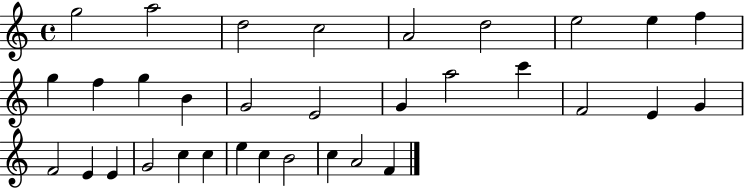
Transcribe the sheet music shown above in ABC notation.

X:1
T:
M:C
L:1/8
K:C
g4 a4 | d4 c4 | A4 d4 | e4 e2 f2 |
g2 f2 g2 B2 | G4 E4 | G2 a4 c'2 | F4 E2 G2 |
F4 E2 E2 | G4 c2 c2 | e2 c2 B4 | c2 A4 F2 |]